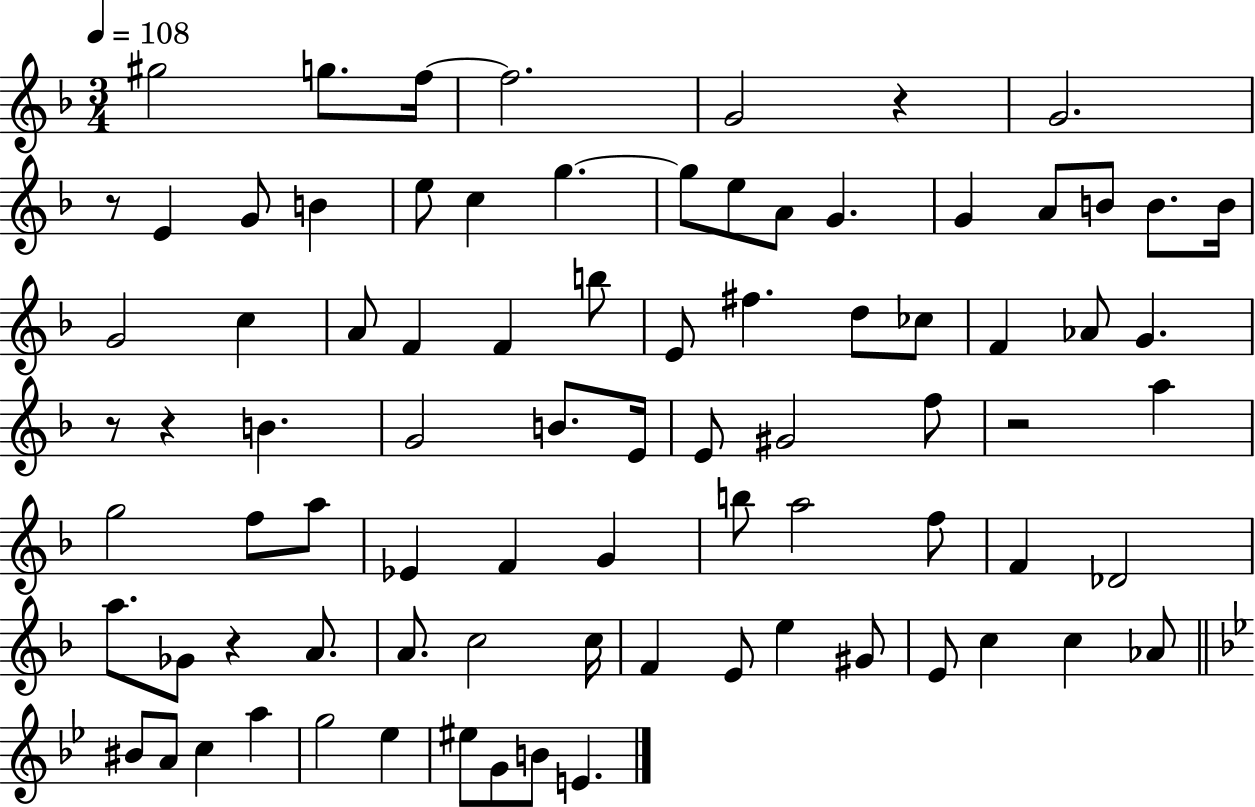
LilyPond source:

{
  \clef treble
  \numericTimeSignature
  \time 3/4
  \key f \major
  \tempo 4 = 108
  gis''2 g''8. f''16~ | f''2. | g'2 r4 | g'2. | \break r8 e'4 g'8 b'4 | e''8 c''4 g''4.~ | g''8 e''8 a'8 g'4. | g'4 a'8 b'8 b'8. b'16 | \break g'2 c''4 | a'8 f'4 f'4 b''8 | e'8 fis''4. d''8 ces''8 | f'4 aes'8 g'4. | \break r8 r4 b'4. | g'2 b'8. e'16 | e'8 gis'2 f''8 | r2 a''4 | \break g''2 f''8 a''8 | ees'4 f'4 g'4 | b''8 a''2 f''8 | f'4 des'2 | \break a''8. ges'8 r4 a'8. | a'8. c''2 c''16 | f'4 e'8 e''4 gis'8 | e'8 c''4 c''4 aes'8 | \break \bar "||" \break \key g \minor bis'8 a'8 c''4 a''4 | g''2 ees''4 | eis''8 g'8 b'8 e'4. | \bar "|."
}